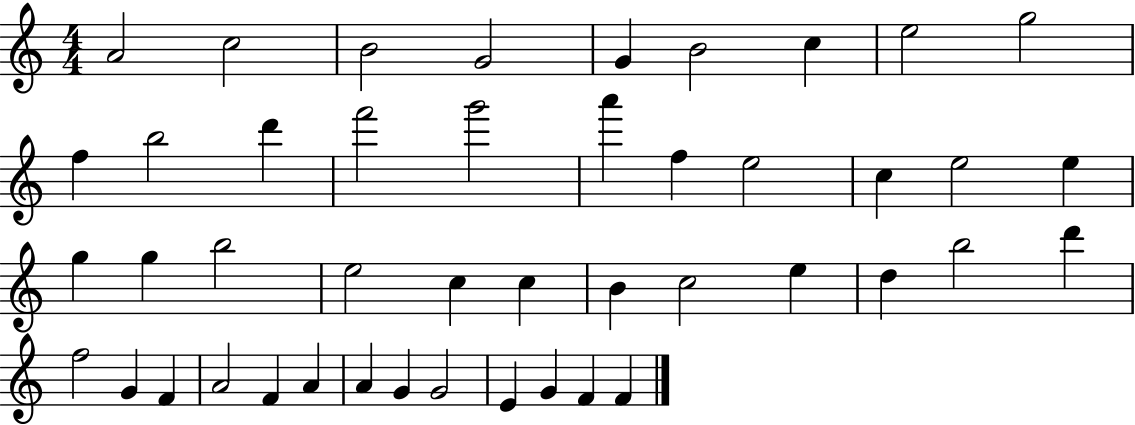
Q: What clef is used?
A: treble